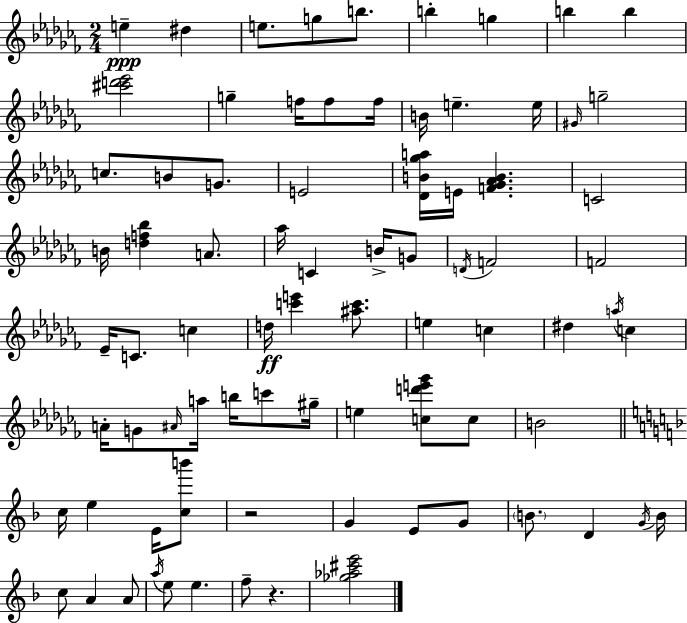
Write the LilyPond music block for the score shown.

{
  \clef treble
  \numericTimeSignature
  \time 2/4
  \key aes \minor
  e''4--\ppp dis''4 | e''8. g''8 b''8. | b''4-. g''4 | b''4 b''4 | \break <cis''' d''' ees'''>2 | g''4-- f''16 f''8 f''16 | b'16 e''4.-- e''16 | \grace { gis'16 } g''2-- | \break c''8. b'8 g'8. | e'2 | <des' b' ges'' a''>16 e'16 <f' ges' aes' b'>4. | c'2 | \break b'16 <d'' f'' bes''>4 a'8. | aes''16 c'4 b'16-> g'8 | \acciaccatura { d'16 } f'2 | f'2 | \break ees'16-- c'8. c''4 | d''16\ff <c''' e'''>4 <ais'' c'''>8. | e''4 c''4 | dis''4 \acciaccatura { a''16 } c''4 | \break a'16-. g'8 \grace { ais'16 } a''16 b''16 c'''8 gis''16-- | e''4 <c'' d''' e''' ges'''>8 c''8 | b'2 | \bar "||" \break \key f \major c''16 e''4 e'16 <c'' b'''>8 | r2 | g'4 e'8 g'8 | \parenthesize b'8. d'4 \acciaccatura { g'16 } b'16 | \break c''8 a'4 a'8 | \acciaccatura { a''16 } e''8 e''4. | f''8-- r4. | <ges'' aes'' cis''' e'''>2 | \break \bar "|."
}